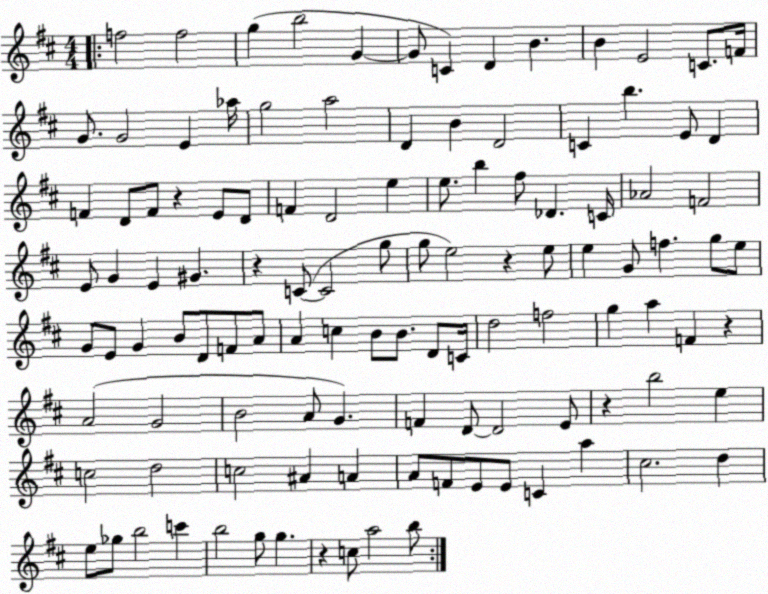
X:1
T:
M:4/4
L:1/8
K:D
|: =f4 =f4 | (g2 b4 G2- | G =C2) D2 B3 | B2 E4 =C3/2 =F/2 |
G3/2 G4 E2 _a/2 | g4 a4 | D2 B2 D4 | =C2 b3 E D2 |
=F2 D =F z2 E D | =F2 D4 e2 | e3/2 b2 f _D3 =C/2 | _A4 =F4 |
E G2 E2 ^G3 | z2 (=C- =C4 g | g e4) z2 e | e2 G =f3 g e |
G E G2 B D =F A | A2 =c2 B B3/2 D =C/2 | d4 =f4 | g2 a2 =F2 z2 |
(A4 G4 | B4 A G3) | =F2 D- D4 E | z2 b4 e2 |
=c4 d4 | =c4 ^A2 =A2 | A =F E E =C2 a2 | c6 d2 |
e _g b4 =c'2 | b4 g g3 | z2 =c a4 b :|